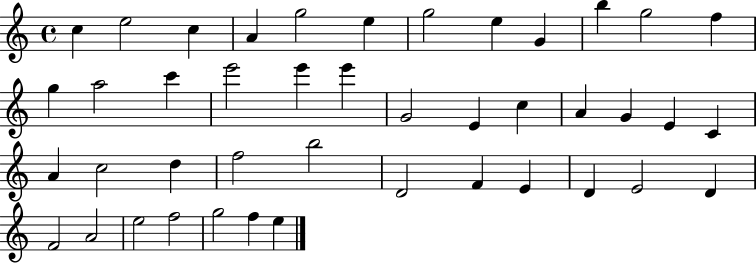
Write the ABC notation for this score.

X:1
T:
M:C
L:1/8
K:C
c2 e4 c2 | A2 g4 e2 | g4 e2 G2 | b2 g4 f2 |
g2 a4 c'2 | e'4 e'2 e'2 | G4 E2 c2 | A2 G2 E2 C2 |
A2 c4 d2 | f4 b4 | D4 F2 E2 | D2 E4 D2 |
F4 A4 | e4 f4 | g4 f2 e2 |]